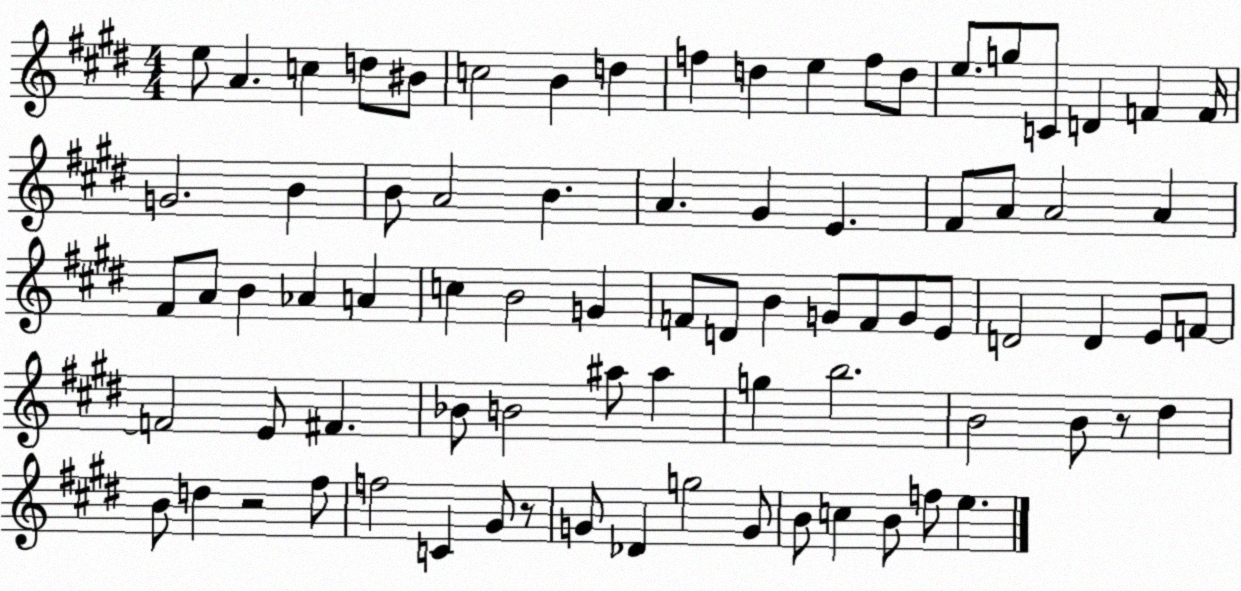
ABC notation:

X:1
T:
M:4/4
L:1/8
K:E
e A3 =c2 =d ^B | =c4 B2 =d2 | =f2 =d2 e2 =f =d | e3/2 =g =C =D2 =F2 =F/2 |
=G6 B2 | B A4 B3 | A3 G2 E3 | F A A4 A2 |
F A B2 _A2 =A2 | =c2 B4 =G2 | =F =D B2 =G =F =G E | =D4 =D2 E =F- |
=F4 E ^F3 | _B =B4 ^a ^a2 | =g2 b6 | B4 B z d2 |
B =d2 z4 f | =f4 =C2 G z | =G _D2 =g4 =G | B =c2 B =f e3 |]